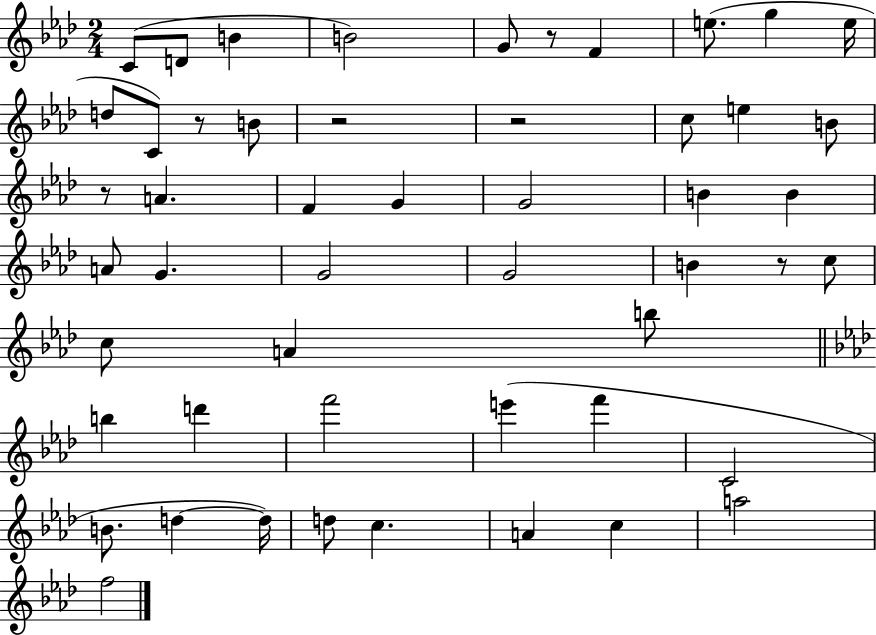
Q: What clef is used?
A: treble